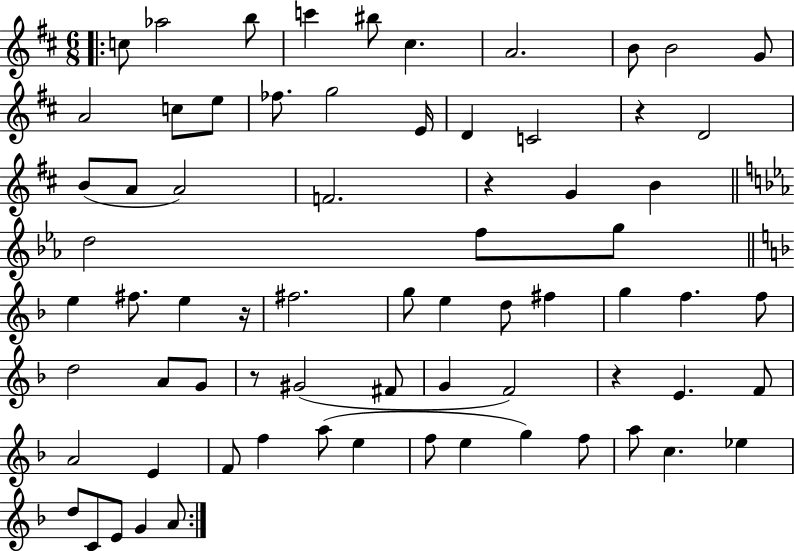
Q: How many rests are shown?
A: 5